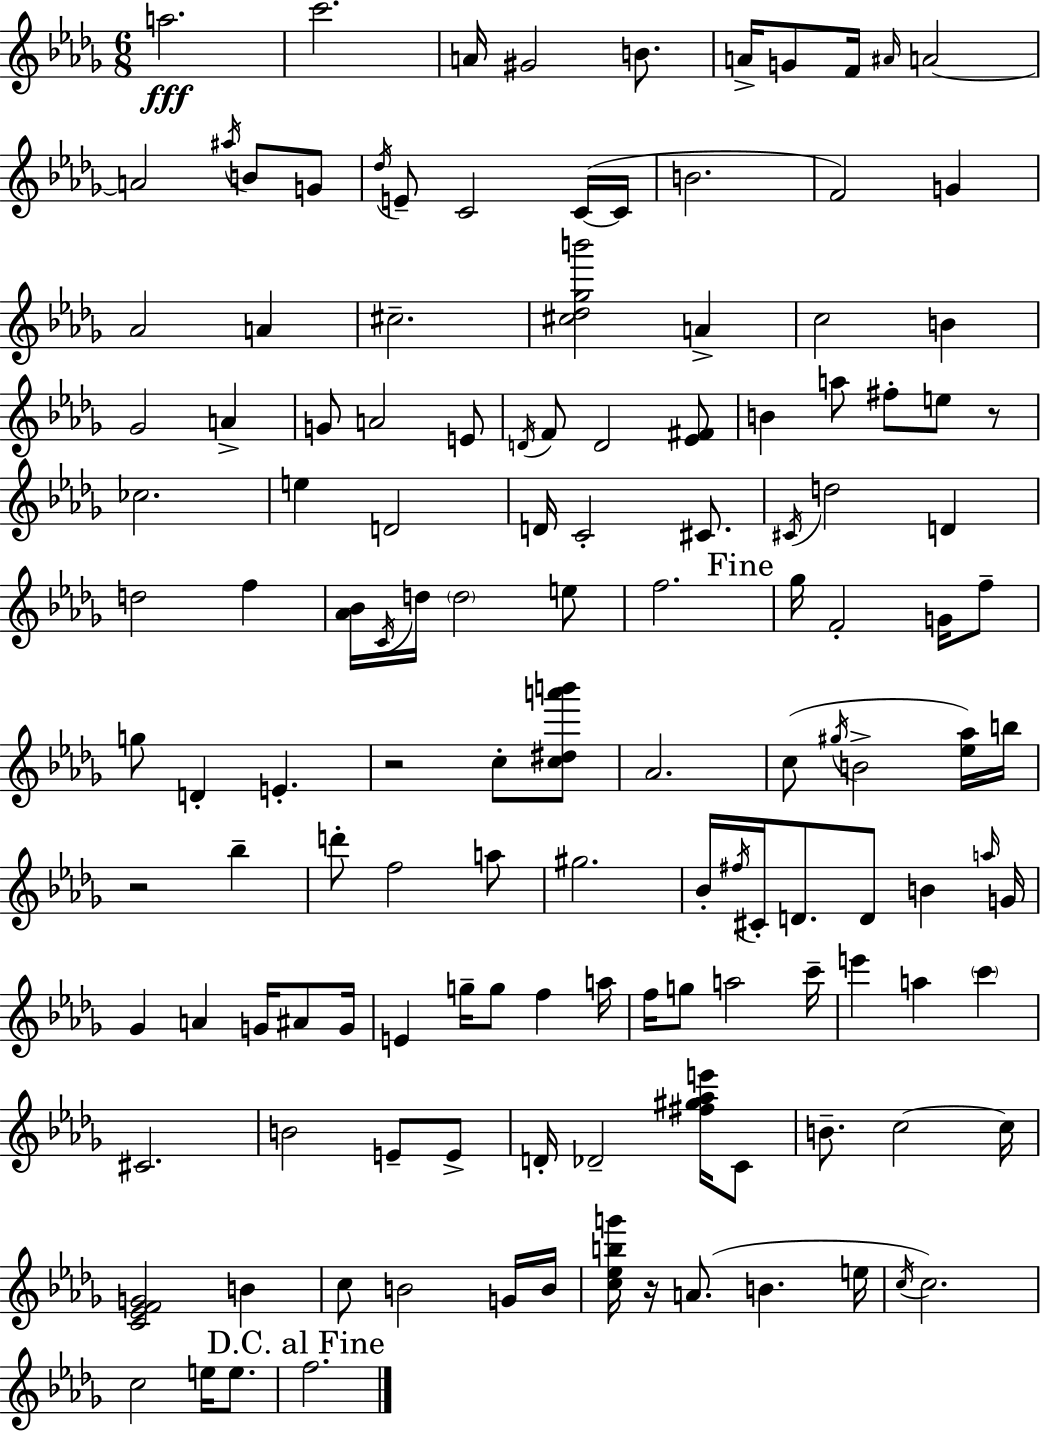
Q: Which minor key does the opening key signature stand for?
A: Bb minor